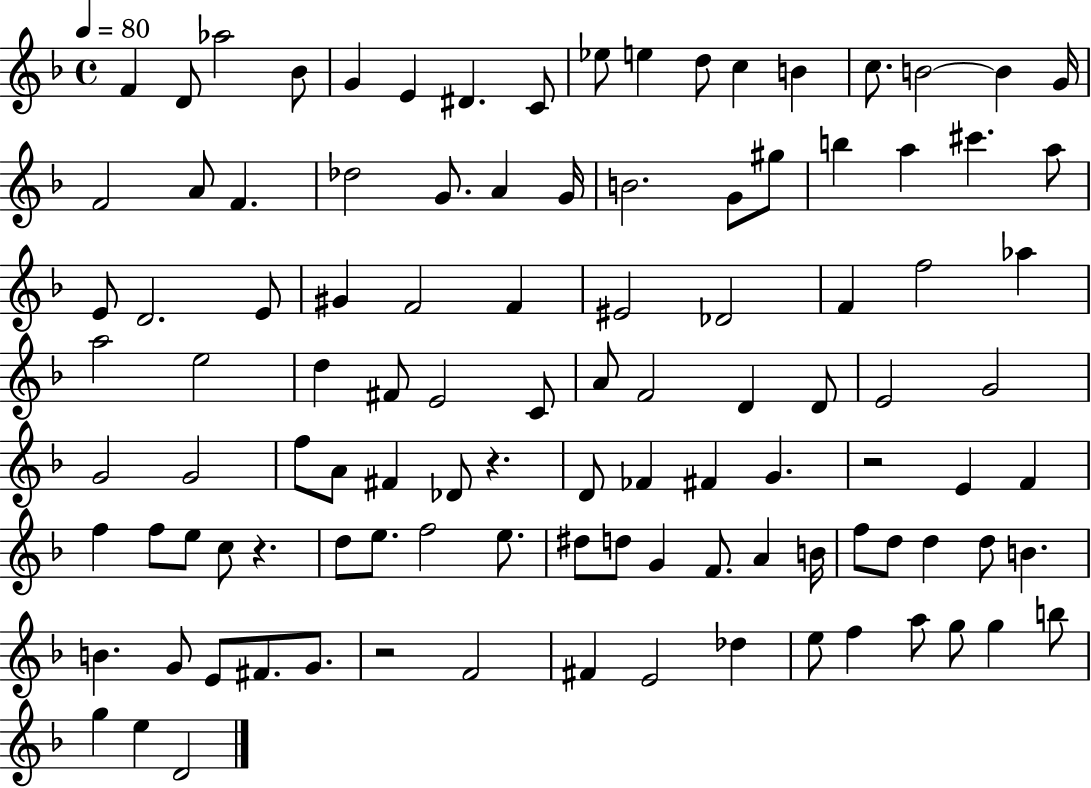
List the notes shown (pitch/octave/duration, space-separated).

F4/q D4/e Ab5/h Bb4/e G4/q E4/q D#4/q. C4/e Eb5/e E5/q D5/e C5/q B4/q C5/e. B4/h B4/q G4/s F4/h A4/e F4/q. Db5/h G4/e. A4/q G4/s B4/h. G4/e G#5/e B5/q A5/q C#6/q. A5/e E4/e D4/h. E4/e G#4/q F4/h F4/q E#4/h Db4/h F4/q F5/h Ab5/q A5/h E5/h D5/q F#4/e E4/h C4/e A4/e F4/h D4/q D4/e E4/h G4/h G4/h G4/h F5/e A4/e F#4/q Db4/e R/q. D4/e Fb4/q F#4/q G4/q. R/h E4/q F4/q F5/q F5/e E5/e C5/e R/q. D5/e E5/e. F5/h E5/e. D#5/e D5/e G4/q F4/e. A4/q B4/s F5/e D5/e D5/q D5/e B4/q. B4/q. G4/e E4/e F#4/e. G4/e. R/h F4/h F#4/q E4/h Db5/q E5/e F5/q A5/e G5/e G5/q B5/e G5/q E5/q D4/h